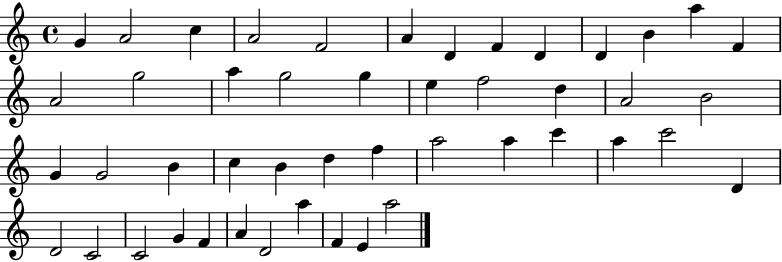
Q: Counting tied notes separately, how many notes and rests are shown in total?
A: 47